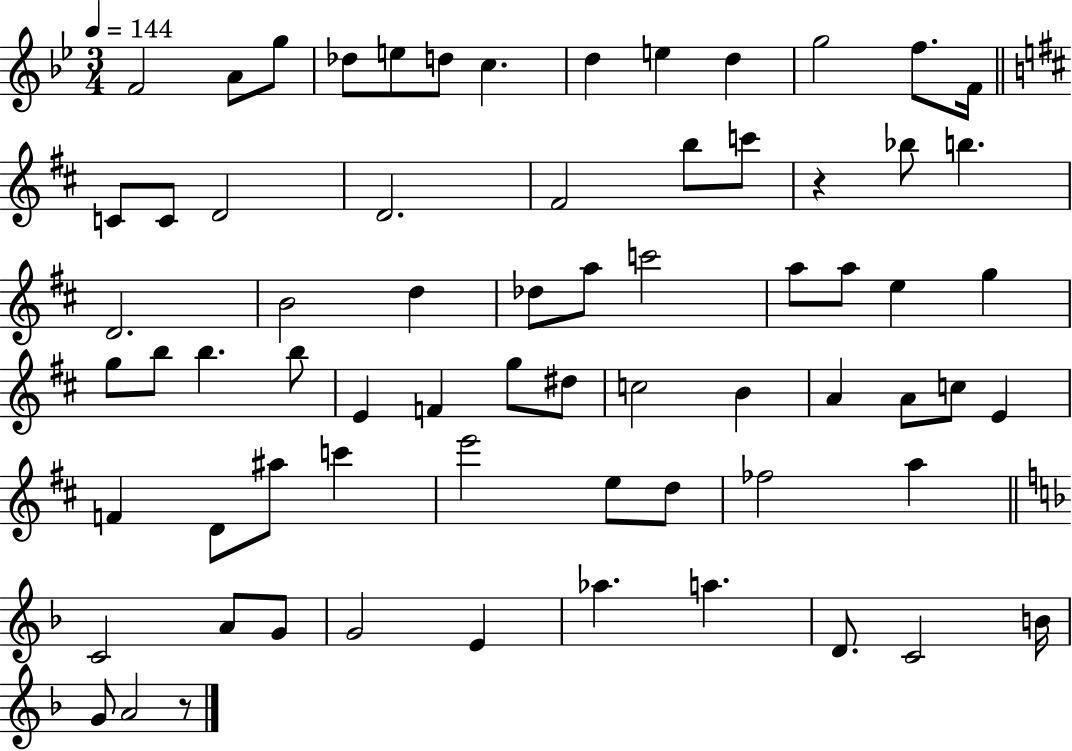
F4/h A4/e G5/e Db5/e E5/e D5/e C5/q. D5/q E5/q D5/q G5/h F5/e. F4/s C4/e C4/e D4/h D4/h. F#4/h B5/e C6/e R/q Bb5/e B5/q. D4/h. B4/h D5/q Db5/e A5/e C6/h A5/e A5/e E5/q G5/q G5/e B5/e B5/q. B5/e E4/q F4/q G5/e D#5/e C5/h B4/q A4/q A4/e C5/e E4/q F4/q D4/e A#5/e C6/q E6/h E5/e D5/e Fb5/h A5/q C4/h A4/e G4/e G4/h E4/q Ab5/q. A5/q. D4/e. C4/h B4/s G4/e A4/h R/e